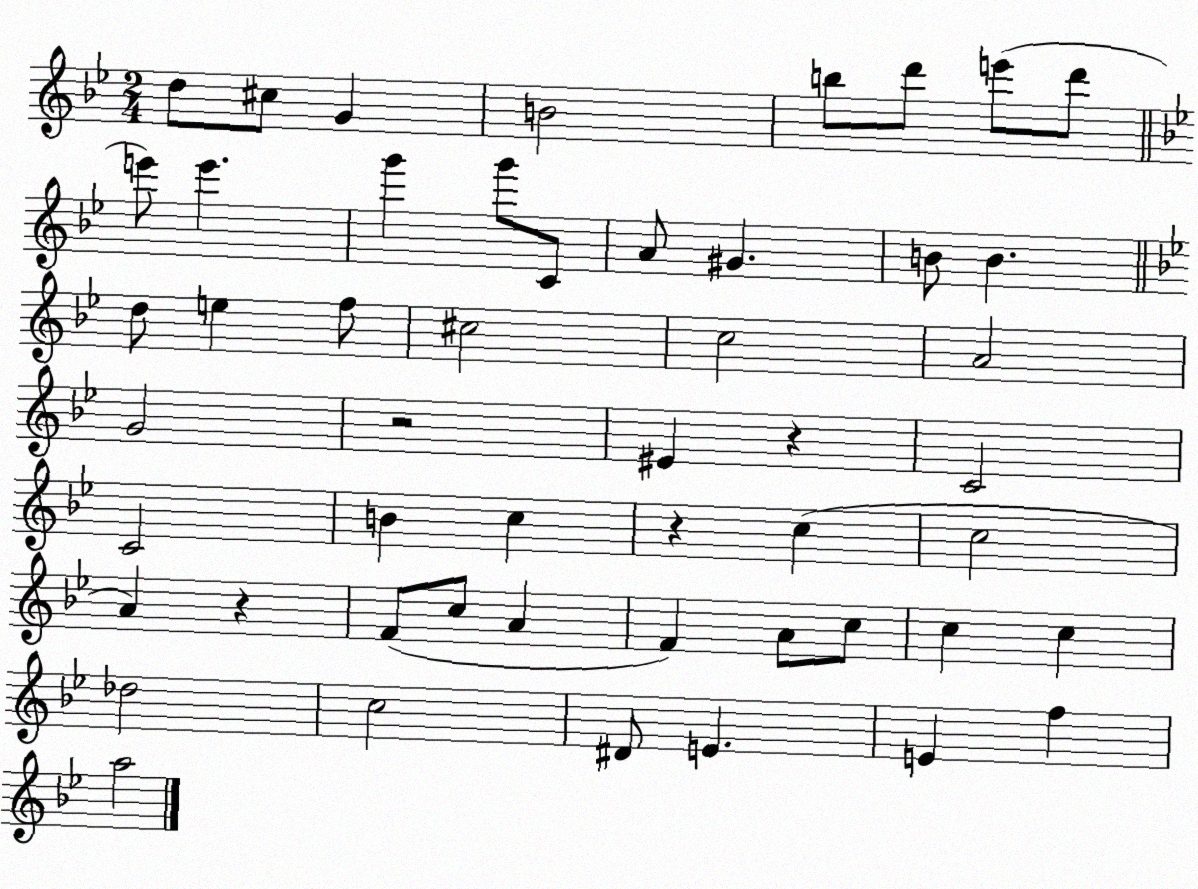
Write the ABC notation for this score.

X:1
T:
M:2/4
L:1/8
K:Bb
d ^c G2 | =B4 | =b d' (=e' d' ||
K:Bb
=e') =e'3 | g'2 g' C | A ^G3 | =B =B3 ||
K:Bb
d =e2 f | ^c4 | c4 | A4 |
G4 | z4 | ^E2 z2 | C4 |
C4 | =B2 c2 | z2 (c2 | c4 |
A2) z2 | (F c A2 | F2) A c | c2 c2 |
_d4 | c4 | ^D =E3 | =E2 f2 |
a4 |]